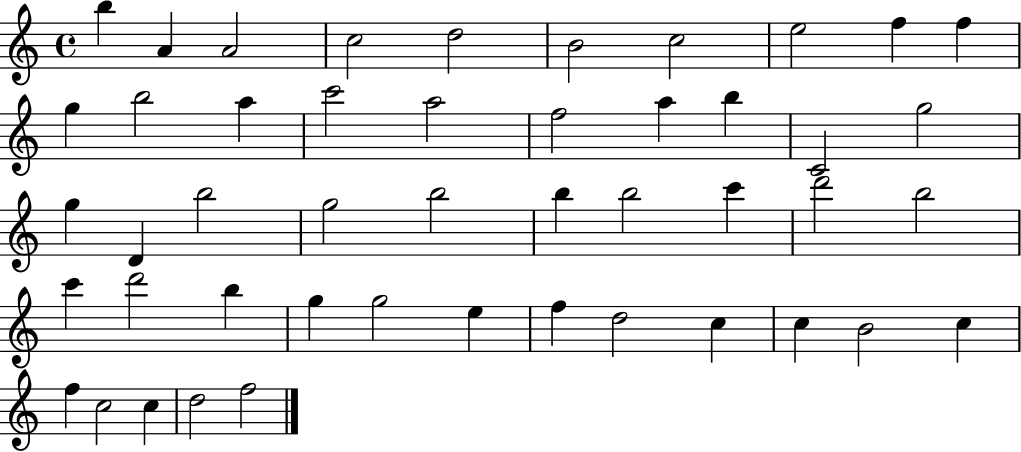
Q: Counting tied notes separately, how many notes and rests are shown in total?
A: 47